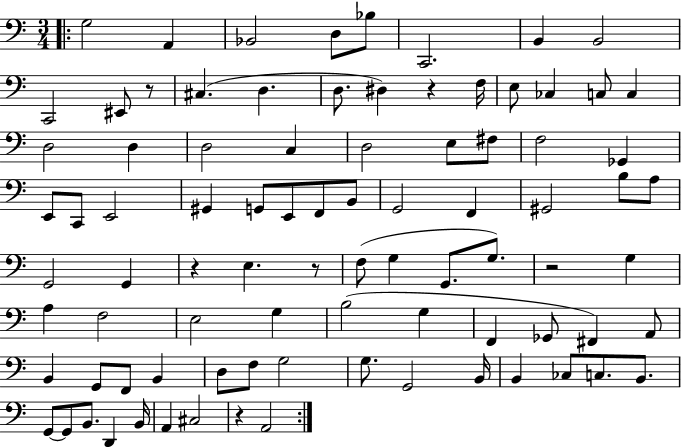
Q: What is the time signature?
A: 3/4